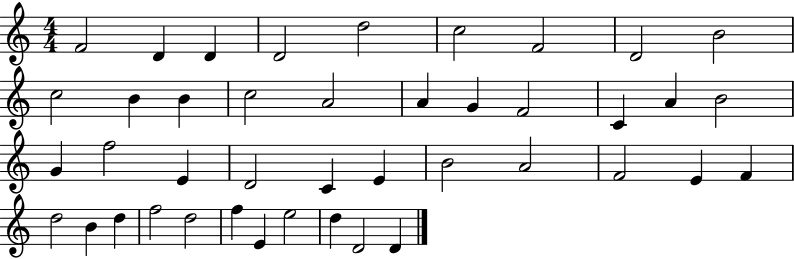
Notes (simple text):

F4/h D4/q D4/q D4/h D5/h C5/h F4/h D4/h B4/h C5/h B4/q B4/q C5/h A4/h A4/q G4/q F4/h C4/q A4/q B4/h G4/q F5/h E4/q D4/h C4/q E4/q B4/h A4/h F4/h E4/q F4/q D5/h B4/q D5/q F5/h D5/h F5/q E4/q E5/h D5/q D4/h D4/q